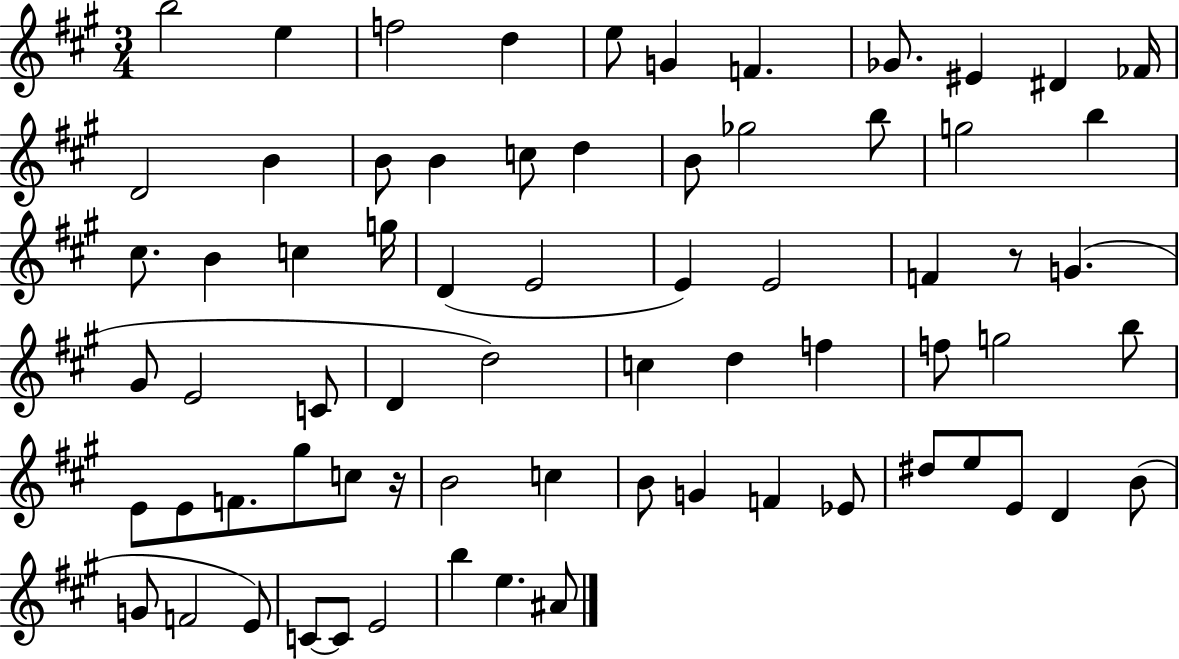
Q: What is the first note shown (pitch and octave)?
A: B5